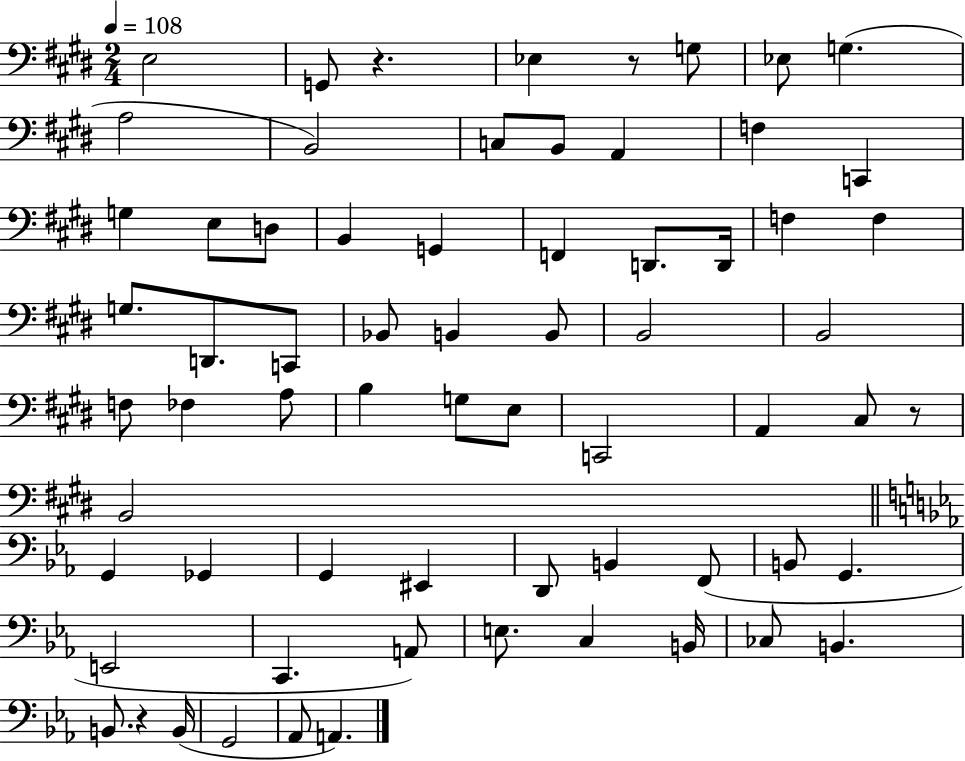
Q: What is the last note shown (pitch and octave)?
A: A2